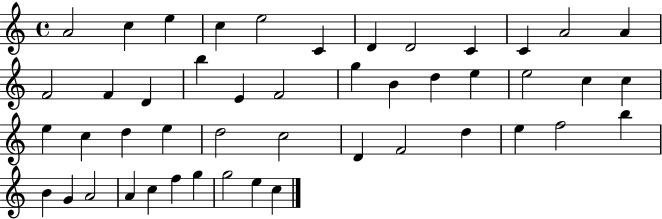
{
  \clef treble
  \time 4/4
  \defaultTimeSignature
  \key c \major
  a'2 c''4 e''4 | c''4 e''2 c'4 | d'4 d'2 c'4 | c'4 a'2 a'4 | \break f'2 f'4 d'4 | b''4 e'4 f'2 | g''4 b'4 d''4 e''4 | e''2 c''4 c''4 | \break e''4 c''4 d''4 e''4 | d''2 c''2 | d'4 f'2 d''4 | e''4 f''2 b''4 | \break b'4 g'4 a'2 | a'4 c''4 f''4 g''4 | g''2 e''4 c''4 | \bar "|."
}